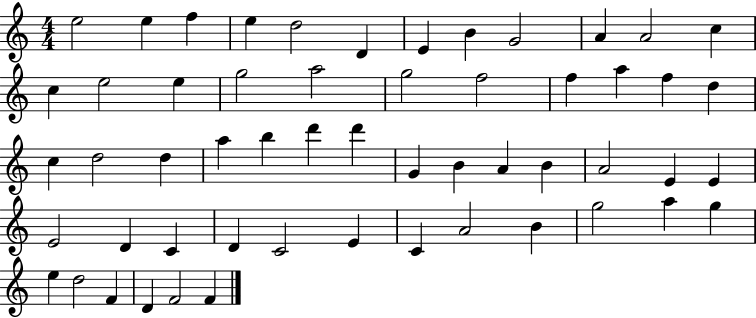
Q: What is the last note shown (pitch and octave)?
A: F4